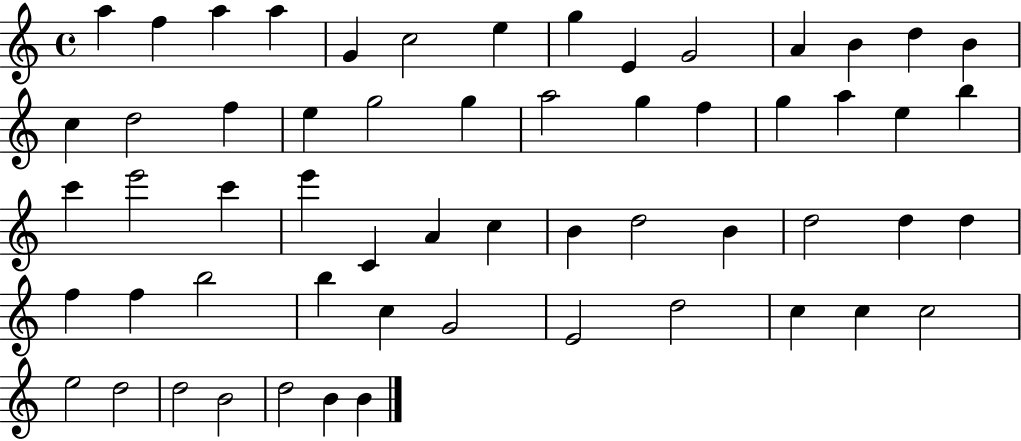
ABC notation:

X:1
T:
M:C
L:1/8
K:C
a2 f2 a2 a2 | G2 c4 e2 | g2 E2 G4 | A2 B2 d2 B2 |
c2 d4 f2 | e2 g4 g2 | a4 g2 f2 | g2 a2 e2 b2 |
c'2 e'4 c'2 | e'2 C2 A2 c2 | B2 d4 B2 | d4 d2 d2 |
f2 f2 b4 | b2 c2 G4 | E4 d4 | c2 c2 c4 |
e4 d4 | d4 B4 | d4 B2 B2 |]